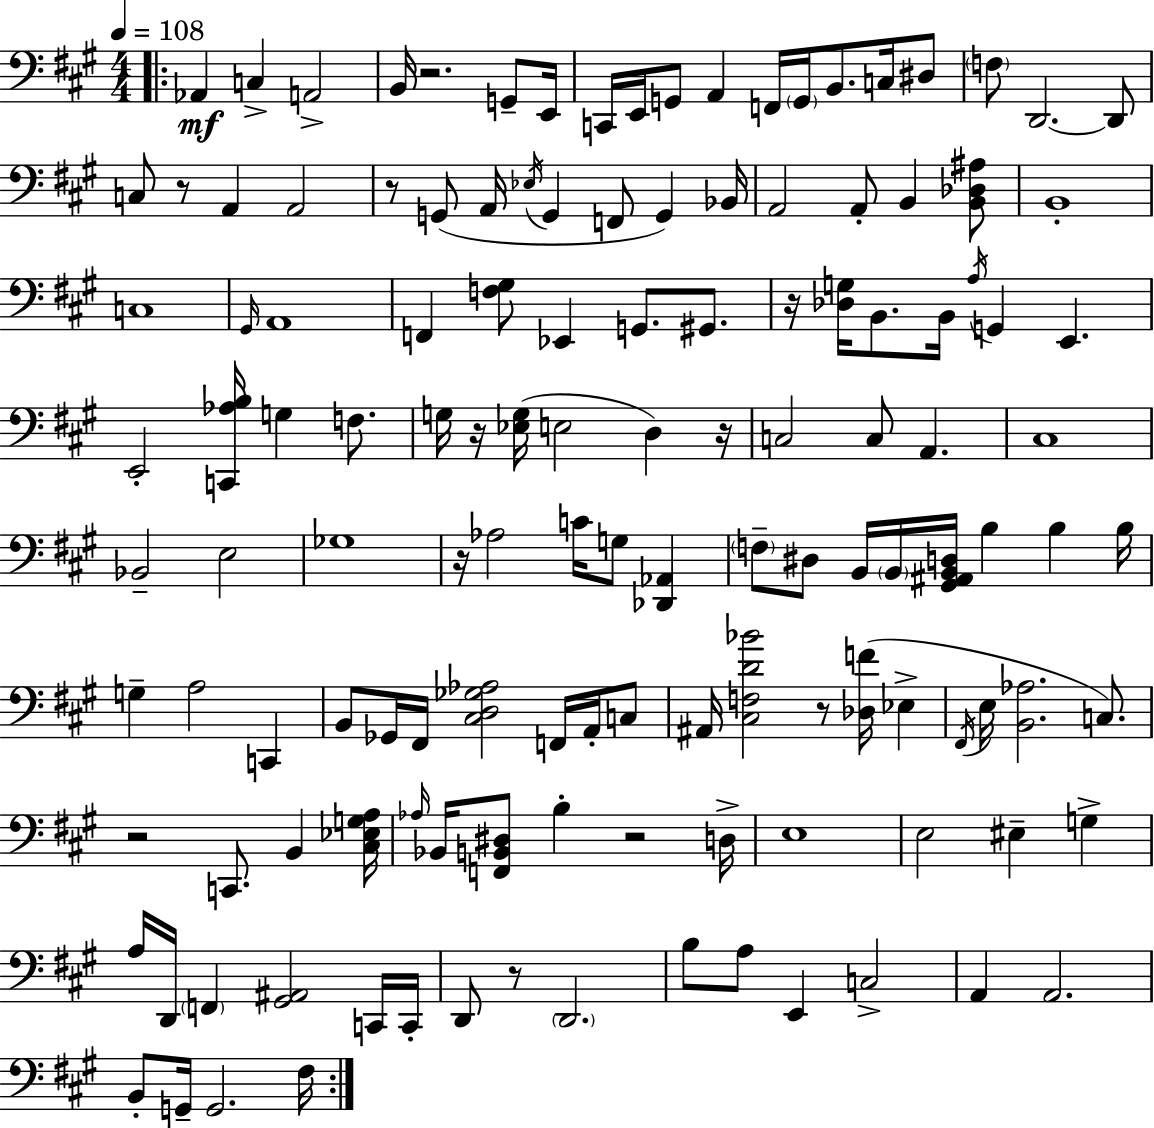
Ab2/q C3/q A2/h B2/s R/h. G2/e E2/s C2/s E2/s G2/e A2/q F2/s G2/s B2/e. C3/s D#3/e F3/e D2/h. D2/e C3/e R/e A2/q A2/h R/e G2/e A2/s {Eb3/s} G2/q F2/e G2/q Bb2/s A2/h A2/e B2/q [B2,Db3,A#3]/e B2/w C3/w {G#2/s} A2/w F2/q [F3,G#3]/e Eb2/q G2/e. G#2/e. R/s [Db3,G3]/s B2/e. B2/s {A3/s} G2/q E2/q. E2/h [C2,Ab3,B3]/s G3/q F3/e. G3/s R/s [Eb3,G3]/s E3/h D3/q R/s C3/h C3/e A2/q. C#3/w Bb2/h E3/h Gb3/w R/s Ab3/h C4/s G3/e [Db2,Ab2]/q F3/e D#3/e B2/s B2/s [G#2,A#2,B2,D3]/s B3/q B3/q B3/s G3/q A3/h C2/q B2/e Gb2/s F#2/s [C#3,D3,Gb3,Ab3]/h F2/s A2/s C3/e A#2/s [C#3,F3,D4,Bb4]/h R/e [Db3,F4]/s Eb3/q {F#2/s} E3/s [B2,Ab3]/h. C3/e. R/h C2/e. B2/q [C#3,Eb3,G3,A3]/s {Ab3/s} Bb2/s [F2,B2,D#3]/e B3/q R/h D3/s E3/w E3/h E#3/q G3/q A3/s D2/s F2/q [G#2,A#2]/h C2/s C2/s D2/e R/e D2/h. B3/e A3/e E2/q C3/h A2/q A2/h. B2/e G2/s G2/h. F#3/s